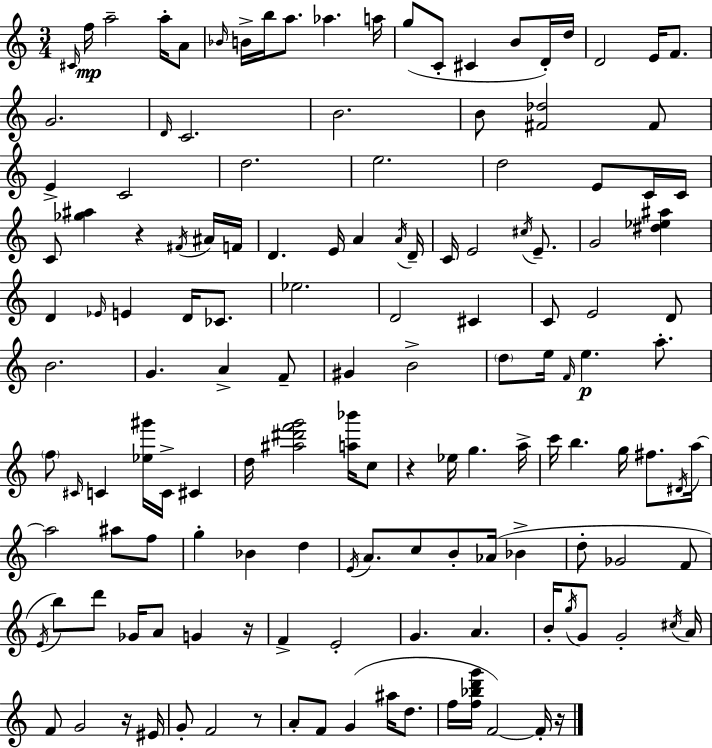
{C#4/s} F5/s A5/h A5/s A4/e {Bb4/s} B4/s B5/s A5/e. Ab5/q. A5/s G5/e C4/e C#4/q B4/e D4/s D5/s D4/h E4/s F4/e. G4/h. {D4/s} C4/h. B4/h. B4/e [F#4,Db5]/h F#4/e E4/q C4/h D5/h. E5/h. D5/h E4/e C4/s C4/s C4/e [Gb5,A#5]/q R/q {F#4/s} A#4/s F4/s D4/q. E4/s A4/q {A4/s} D4/s C4/s E4/h {C#5/s} E4/e. G4/h [D#5,Eb5,A#5]/q D4/q {Eb4/s} E4/q D4/s Cb4/e. Eb5/h. D4/h C#4/q C4/e E4/h D4/e B4/h. G4/q. A4/q F4/e G#4/q B4/h D5/e E5/s {F4/s} E5/q. A5/e. F5/e {C#4/s} C4/q [Eb5,G#6]/s C4/s C#4/q D5/s [A#5,D#6,F6,G6]/h [A5,Bb6]/s C5/e R/q Eb5/s G5/q. A5/s C6/s B5/q. G5/s F#5/e. {D#4/s} A5/s A5/h A#5/e F5/e G5/q Bb4/q D5/q {E4/s} A4/e. C5/e B4/e Ab4/s Bb4/q D5/e Gb4/h F4/e {E4/s} B5/e D6/e Gb4/s A4/e G4/q R/s F4/q E4/h G4/q. A4/q. B4/s {G5/s} G4/e G4/h {C#5/s} A4/s F4/e G4/h R/s E#4/s G4/e F4/h R/e A4/e F4/e G4/q A#5/s D5/e. F5/s [F5,Bb5,D6,G6]/s F4/h F4/s R/s